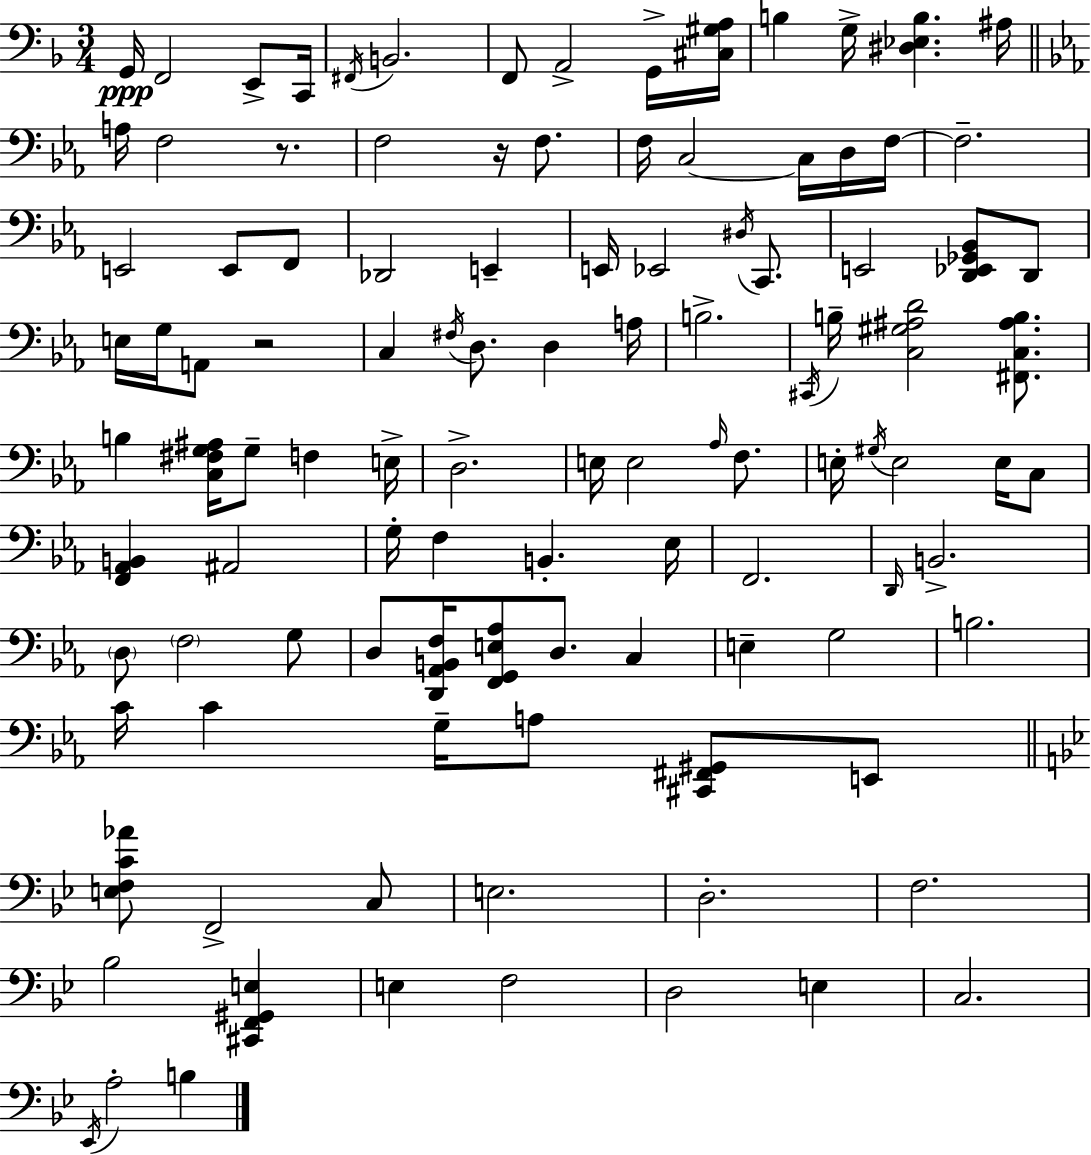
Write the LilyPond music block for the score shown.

{
  \clef bass
  \numericTimeSignature
  \time 3/4
  \key f \major
  g,16\ppp f,2 e,8-> c,16 | \acciaccatura { fis,16 } b,2. | f,8 a,2-> g,16-> <cis gis a>16 | b4 g16-> <dis ees b>4. ais16 | \break \bar "||" \break \key c \minor a16 f2 r8. | f2 r16 f8. | f16 c2~ c16 d16 f16~ | f2.-- | \break e,2 e,8 f,8 | des,2 e,4-- | e,16 ees,2 \acciaccatura { dis16 } c,8. | e,2 <d, ees, ges, bes,>8 d,8 | \break e16 g16 a,8 r2 | c4 \acciaccatura { fis16 } d8. d4 a16 | b2.-> | \acciaccatura { cis,16 } b16-- <c gis ais d'>2 <fis, c ais b>8. | \break b4 <c fis g ais>16 g8-- f4 e16-> | d2.-> | e16 e2 \grace { aes16 } f8. | e16-. \acciaccatura { gis16 } e2 e16 c8 | \break <f, aes, b,>4 ais,2 | g16-. f4 b,4.-. ees16 | f,2. | \grace { d,16 } b,2.-> | \break \parenthesize d8 \parenthesize f2 g8 | d8 <d, aes, b, f>16 <f, g, e aes>8 d8. c4 | e4-- g2 | b2. | \break c'16 c'4 g16-- a8 <cis, fis, gis,>8 e,8 | \bar "||" \break \key g \minor <e f c' aes'>8 f,2-> c8 | e2. | d2.-. | f2. | \break bes2 <cis, f, gis, e>4 | e4 f2 | d2 e4 | c2. | \break \acciaccatura { ees,16 } a2-. b4 | \bar "|."
}